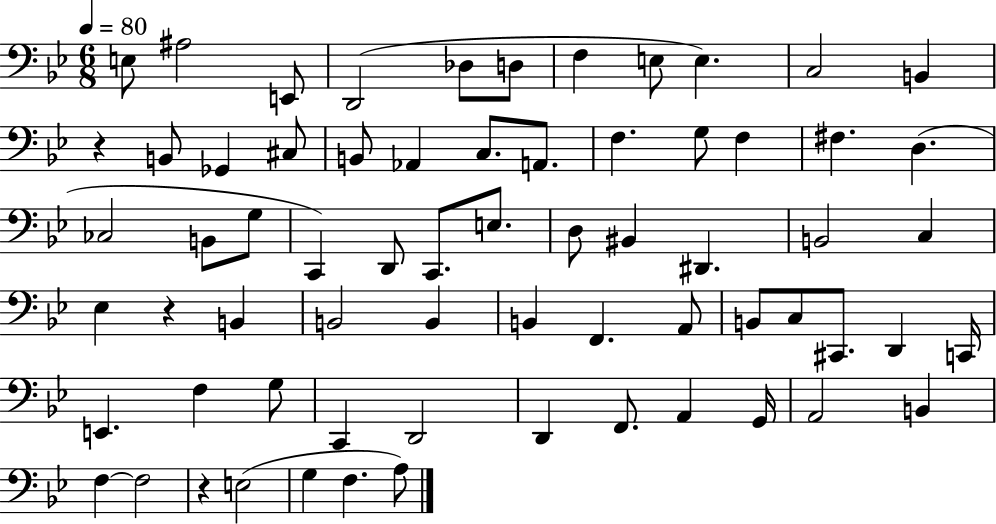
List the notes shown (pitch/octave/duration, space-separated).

E3/e A#3/h E2/e D2/h Db3/e D3/e F3/q E3/e E3/q. C3/h B2/q R/q B2/e Gb2/q C#3/e B2/e Ab2/q C3/e. A2/e. F3/q. G3/e F3/q F#3/q. D3/q. Cb3/h B2/e G3/e C2/q D2/e C2/e. E3/e. D3/e B#2/q D#2/q. B2/h C3/q Eb3/q R/q B2/q B2/h B2/q B2/q F2/q. A2/e B2/e C3/e C#2/e. D2/q C2/s E2/q. F3/q G3/e C2/q D2/h D2/q F2/e. A2/q G2/s A2/h B2/q F3/q F3/h R/q E3/h G3/q F3/q. A3/e